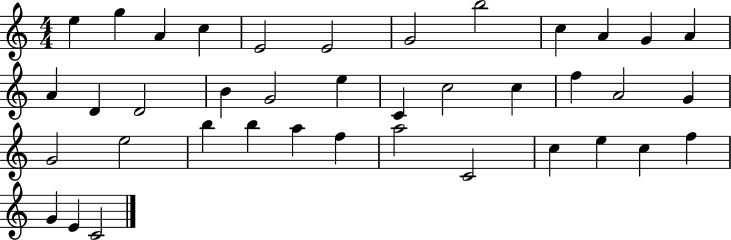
E5/q G5/q A4/q C5/q E4/h E4/h G4/h B5/h C5/q A4/q G4/q A4/q A4/q D4/q D4/h B4/q G4/h E5/q C4/q C5/h C5/q F5/q A4/h G4/q G4/h E5/h B5/q B5/q A5/q F5/q A5/h C4/h C5/q E5/q C5/q F5/q G4/q E4/q C4/h